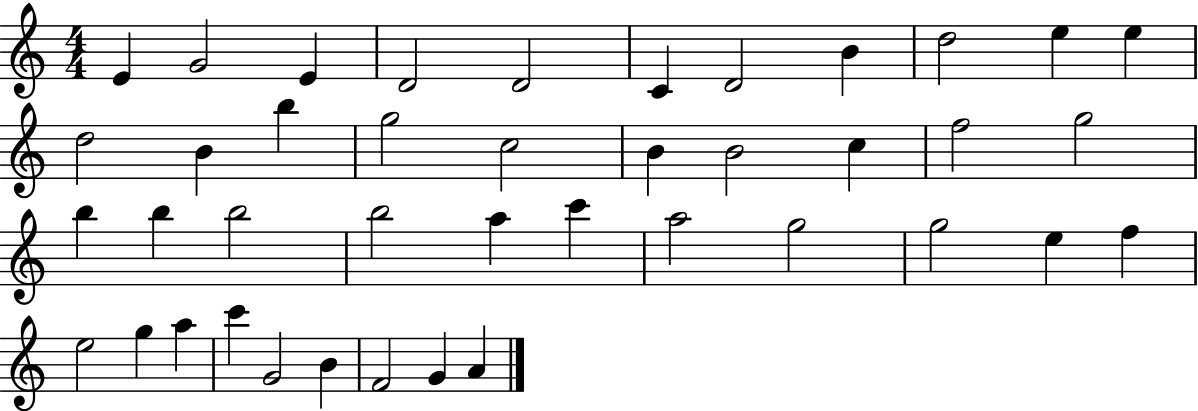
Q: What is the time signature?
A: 4/4